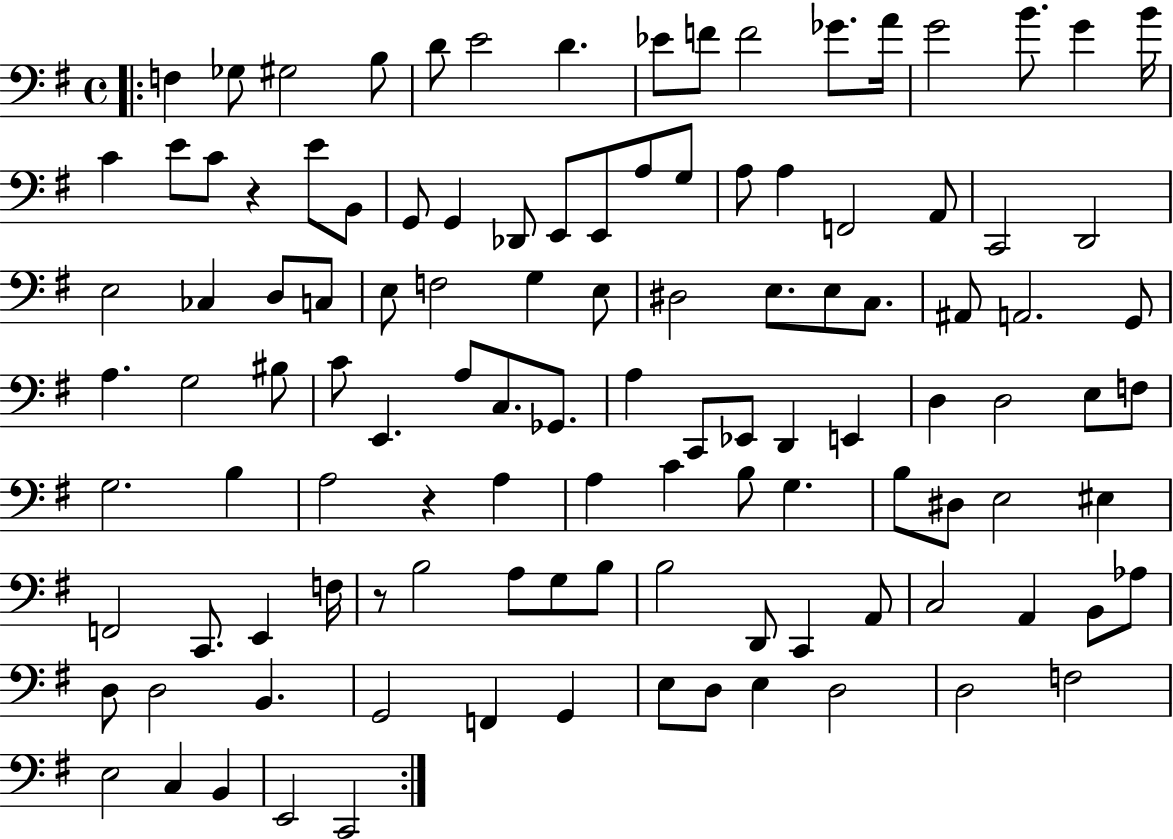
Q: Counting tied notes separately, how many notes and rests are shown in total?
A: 114